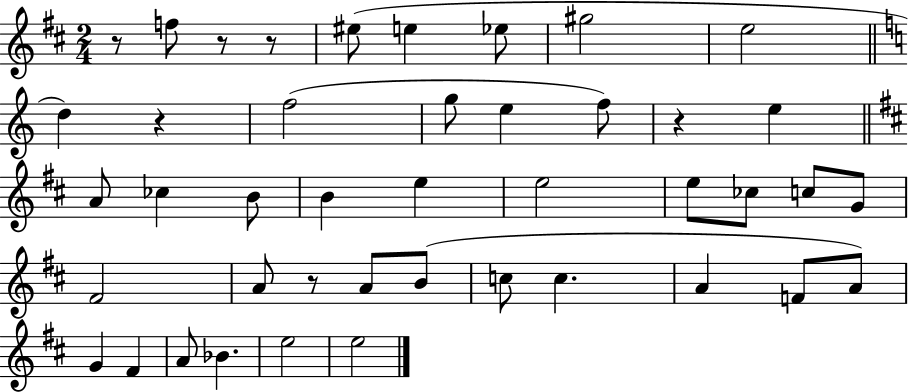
{
  \clef treble
  \numericTimeSignature
  \time 2/4
  \key d \major
  r8 f''8 r8 r8 | eis''8( e''4 ees''8 | gis''2 | e''2 | \break \bar "||" \break \key c \major d''4) r4 | f''2( | g''8 e''4 f''8) | r4 e''4 | \break \bar "||" \break \key d \major a'8 ces''4 b'8 | b'4 e''4 | e''2 | e''8 ces''8 c''8 g'8 | \break fis'2 | a'8 r8 a'8 b'8( | c''8 c''4. | a'4 f'8 a'8) | \break g'4 fis'4 | a'8 bes'4. | e''2 | e''2 | \break \bar "|."
}